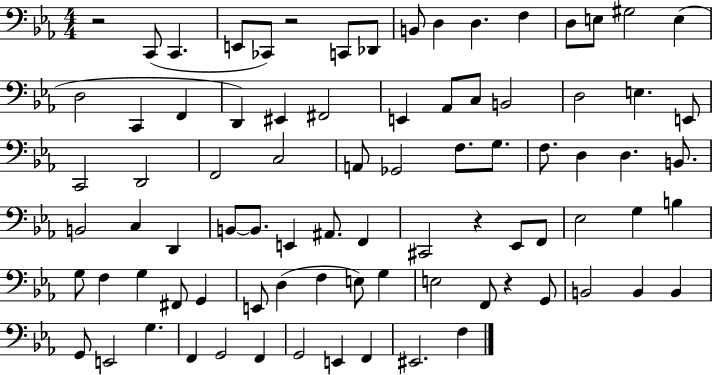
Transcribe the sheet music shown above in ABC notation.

X:1
T:
M:4/4
L:1/8
K:Eb clef=bass
z4 (C,, C,,3 | =E,, _C,,) z4 =C,, _D,, | =B,, D,2 D,3 F,2 | D, =E, ^G,4 (=E,2 |
D,4 C,,2 F,,2 | D,,2) ^E,,2 ^F,,4 | =E,,2 A,, C, =B,,4 | D,4 =E,3 =E,, |
C,,4 D,,4 | F,,4 C,4 | =A,, _G,,4 F,3/2 =G,3/2 | F,3/2 D,2 D,3 =B,,3/2 |
=B,,4 C,2 D,,2 | =B,,- =B,,3/2 =E,,2 ^A,,3/2 F,,2 | ^C,,4 z2 E,, F,, | E,4 G,2 =B,2 |
G, F,2 G,2 ^F,, G,,2 | =E,, (D,2 F,2 =E,) G,2 | =E,4 F,, z2 G,, | =B,,4 =B,,2 =B,,2 |
G,, =E,,4 G,3 | F,,2 G,,4 F,,2 | G,,4 =E,,2 F,,2 | ^E,,6 F,2 |]